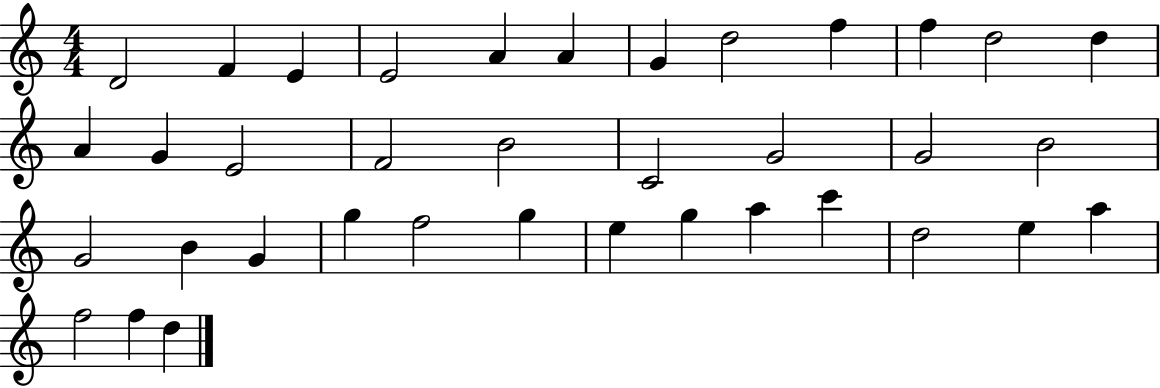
{
  \clef treble
  \numericTimeSignature
  \time 4/4
  \key c \major
  d'2 f'4 e'4 | e'2 a'4 a'4 | g'4 d''2 f''4 | f''4 d''2 d''4 | \break a'4 g'4 e'2 | f'2 b'2 | c'2 g'2 | g'2 b'2 | \break g'2 b'4 g'4 | g''4 f''2 g''4 | e''4 g''4 a''4 c'''4 | d''2 e''4 a''4 | \break f''2 f''4 d''4 | \bar "|."
}